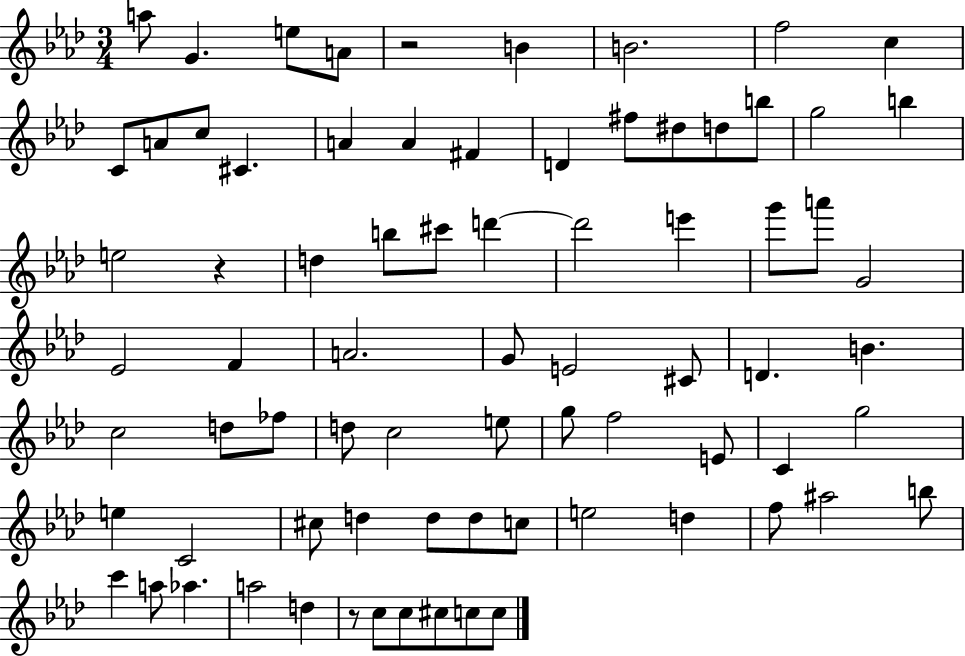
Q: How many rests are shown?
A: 3